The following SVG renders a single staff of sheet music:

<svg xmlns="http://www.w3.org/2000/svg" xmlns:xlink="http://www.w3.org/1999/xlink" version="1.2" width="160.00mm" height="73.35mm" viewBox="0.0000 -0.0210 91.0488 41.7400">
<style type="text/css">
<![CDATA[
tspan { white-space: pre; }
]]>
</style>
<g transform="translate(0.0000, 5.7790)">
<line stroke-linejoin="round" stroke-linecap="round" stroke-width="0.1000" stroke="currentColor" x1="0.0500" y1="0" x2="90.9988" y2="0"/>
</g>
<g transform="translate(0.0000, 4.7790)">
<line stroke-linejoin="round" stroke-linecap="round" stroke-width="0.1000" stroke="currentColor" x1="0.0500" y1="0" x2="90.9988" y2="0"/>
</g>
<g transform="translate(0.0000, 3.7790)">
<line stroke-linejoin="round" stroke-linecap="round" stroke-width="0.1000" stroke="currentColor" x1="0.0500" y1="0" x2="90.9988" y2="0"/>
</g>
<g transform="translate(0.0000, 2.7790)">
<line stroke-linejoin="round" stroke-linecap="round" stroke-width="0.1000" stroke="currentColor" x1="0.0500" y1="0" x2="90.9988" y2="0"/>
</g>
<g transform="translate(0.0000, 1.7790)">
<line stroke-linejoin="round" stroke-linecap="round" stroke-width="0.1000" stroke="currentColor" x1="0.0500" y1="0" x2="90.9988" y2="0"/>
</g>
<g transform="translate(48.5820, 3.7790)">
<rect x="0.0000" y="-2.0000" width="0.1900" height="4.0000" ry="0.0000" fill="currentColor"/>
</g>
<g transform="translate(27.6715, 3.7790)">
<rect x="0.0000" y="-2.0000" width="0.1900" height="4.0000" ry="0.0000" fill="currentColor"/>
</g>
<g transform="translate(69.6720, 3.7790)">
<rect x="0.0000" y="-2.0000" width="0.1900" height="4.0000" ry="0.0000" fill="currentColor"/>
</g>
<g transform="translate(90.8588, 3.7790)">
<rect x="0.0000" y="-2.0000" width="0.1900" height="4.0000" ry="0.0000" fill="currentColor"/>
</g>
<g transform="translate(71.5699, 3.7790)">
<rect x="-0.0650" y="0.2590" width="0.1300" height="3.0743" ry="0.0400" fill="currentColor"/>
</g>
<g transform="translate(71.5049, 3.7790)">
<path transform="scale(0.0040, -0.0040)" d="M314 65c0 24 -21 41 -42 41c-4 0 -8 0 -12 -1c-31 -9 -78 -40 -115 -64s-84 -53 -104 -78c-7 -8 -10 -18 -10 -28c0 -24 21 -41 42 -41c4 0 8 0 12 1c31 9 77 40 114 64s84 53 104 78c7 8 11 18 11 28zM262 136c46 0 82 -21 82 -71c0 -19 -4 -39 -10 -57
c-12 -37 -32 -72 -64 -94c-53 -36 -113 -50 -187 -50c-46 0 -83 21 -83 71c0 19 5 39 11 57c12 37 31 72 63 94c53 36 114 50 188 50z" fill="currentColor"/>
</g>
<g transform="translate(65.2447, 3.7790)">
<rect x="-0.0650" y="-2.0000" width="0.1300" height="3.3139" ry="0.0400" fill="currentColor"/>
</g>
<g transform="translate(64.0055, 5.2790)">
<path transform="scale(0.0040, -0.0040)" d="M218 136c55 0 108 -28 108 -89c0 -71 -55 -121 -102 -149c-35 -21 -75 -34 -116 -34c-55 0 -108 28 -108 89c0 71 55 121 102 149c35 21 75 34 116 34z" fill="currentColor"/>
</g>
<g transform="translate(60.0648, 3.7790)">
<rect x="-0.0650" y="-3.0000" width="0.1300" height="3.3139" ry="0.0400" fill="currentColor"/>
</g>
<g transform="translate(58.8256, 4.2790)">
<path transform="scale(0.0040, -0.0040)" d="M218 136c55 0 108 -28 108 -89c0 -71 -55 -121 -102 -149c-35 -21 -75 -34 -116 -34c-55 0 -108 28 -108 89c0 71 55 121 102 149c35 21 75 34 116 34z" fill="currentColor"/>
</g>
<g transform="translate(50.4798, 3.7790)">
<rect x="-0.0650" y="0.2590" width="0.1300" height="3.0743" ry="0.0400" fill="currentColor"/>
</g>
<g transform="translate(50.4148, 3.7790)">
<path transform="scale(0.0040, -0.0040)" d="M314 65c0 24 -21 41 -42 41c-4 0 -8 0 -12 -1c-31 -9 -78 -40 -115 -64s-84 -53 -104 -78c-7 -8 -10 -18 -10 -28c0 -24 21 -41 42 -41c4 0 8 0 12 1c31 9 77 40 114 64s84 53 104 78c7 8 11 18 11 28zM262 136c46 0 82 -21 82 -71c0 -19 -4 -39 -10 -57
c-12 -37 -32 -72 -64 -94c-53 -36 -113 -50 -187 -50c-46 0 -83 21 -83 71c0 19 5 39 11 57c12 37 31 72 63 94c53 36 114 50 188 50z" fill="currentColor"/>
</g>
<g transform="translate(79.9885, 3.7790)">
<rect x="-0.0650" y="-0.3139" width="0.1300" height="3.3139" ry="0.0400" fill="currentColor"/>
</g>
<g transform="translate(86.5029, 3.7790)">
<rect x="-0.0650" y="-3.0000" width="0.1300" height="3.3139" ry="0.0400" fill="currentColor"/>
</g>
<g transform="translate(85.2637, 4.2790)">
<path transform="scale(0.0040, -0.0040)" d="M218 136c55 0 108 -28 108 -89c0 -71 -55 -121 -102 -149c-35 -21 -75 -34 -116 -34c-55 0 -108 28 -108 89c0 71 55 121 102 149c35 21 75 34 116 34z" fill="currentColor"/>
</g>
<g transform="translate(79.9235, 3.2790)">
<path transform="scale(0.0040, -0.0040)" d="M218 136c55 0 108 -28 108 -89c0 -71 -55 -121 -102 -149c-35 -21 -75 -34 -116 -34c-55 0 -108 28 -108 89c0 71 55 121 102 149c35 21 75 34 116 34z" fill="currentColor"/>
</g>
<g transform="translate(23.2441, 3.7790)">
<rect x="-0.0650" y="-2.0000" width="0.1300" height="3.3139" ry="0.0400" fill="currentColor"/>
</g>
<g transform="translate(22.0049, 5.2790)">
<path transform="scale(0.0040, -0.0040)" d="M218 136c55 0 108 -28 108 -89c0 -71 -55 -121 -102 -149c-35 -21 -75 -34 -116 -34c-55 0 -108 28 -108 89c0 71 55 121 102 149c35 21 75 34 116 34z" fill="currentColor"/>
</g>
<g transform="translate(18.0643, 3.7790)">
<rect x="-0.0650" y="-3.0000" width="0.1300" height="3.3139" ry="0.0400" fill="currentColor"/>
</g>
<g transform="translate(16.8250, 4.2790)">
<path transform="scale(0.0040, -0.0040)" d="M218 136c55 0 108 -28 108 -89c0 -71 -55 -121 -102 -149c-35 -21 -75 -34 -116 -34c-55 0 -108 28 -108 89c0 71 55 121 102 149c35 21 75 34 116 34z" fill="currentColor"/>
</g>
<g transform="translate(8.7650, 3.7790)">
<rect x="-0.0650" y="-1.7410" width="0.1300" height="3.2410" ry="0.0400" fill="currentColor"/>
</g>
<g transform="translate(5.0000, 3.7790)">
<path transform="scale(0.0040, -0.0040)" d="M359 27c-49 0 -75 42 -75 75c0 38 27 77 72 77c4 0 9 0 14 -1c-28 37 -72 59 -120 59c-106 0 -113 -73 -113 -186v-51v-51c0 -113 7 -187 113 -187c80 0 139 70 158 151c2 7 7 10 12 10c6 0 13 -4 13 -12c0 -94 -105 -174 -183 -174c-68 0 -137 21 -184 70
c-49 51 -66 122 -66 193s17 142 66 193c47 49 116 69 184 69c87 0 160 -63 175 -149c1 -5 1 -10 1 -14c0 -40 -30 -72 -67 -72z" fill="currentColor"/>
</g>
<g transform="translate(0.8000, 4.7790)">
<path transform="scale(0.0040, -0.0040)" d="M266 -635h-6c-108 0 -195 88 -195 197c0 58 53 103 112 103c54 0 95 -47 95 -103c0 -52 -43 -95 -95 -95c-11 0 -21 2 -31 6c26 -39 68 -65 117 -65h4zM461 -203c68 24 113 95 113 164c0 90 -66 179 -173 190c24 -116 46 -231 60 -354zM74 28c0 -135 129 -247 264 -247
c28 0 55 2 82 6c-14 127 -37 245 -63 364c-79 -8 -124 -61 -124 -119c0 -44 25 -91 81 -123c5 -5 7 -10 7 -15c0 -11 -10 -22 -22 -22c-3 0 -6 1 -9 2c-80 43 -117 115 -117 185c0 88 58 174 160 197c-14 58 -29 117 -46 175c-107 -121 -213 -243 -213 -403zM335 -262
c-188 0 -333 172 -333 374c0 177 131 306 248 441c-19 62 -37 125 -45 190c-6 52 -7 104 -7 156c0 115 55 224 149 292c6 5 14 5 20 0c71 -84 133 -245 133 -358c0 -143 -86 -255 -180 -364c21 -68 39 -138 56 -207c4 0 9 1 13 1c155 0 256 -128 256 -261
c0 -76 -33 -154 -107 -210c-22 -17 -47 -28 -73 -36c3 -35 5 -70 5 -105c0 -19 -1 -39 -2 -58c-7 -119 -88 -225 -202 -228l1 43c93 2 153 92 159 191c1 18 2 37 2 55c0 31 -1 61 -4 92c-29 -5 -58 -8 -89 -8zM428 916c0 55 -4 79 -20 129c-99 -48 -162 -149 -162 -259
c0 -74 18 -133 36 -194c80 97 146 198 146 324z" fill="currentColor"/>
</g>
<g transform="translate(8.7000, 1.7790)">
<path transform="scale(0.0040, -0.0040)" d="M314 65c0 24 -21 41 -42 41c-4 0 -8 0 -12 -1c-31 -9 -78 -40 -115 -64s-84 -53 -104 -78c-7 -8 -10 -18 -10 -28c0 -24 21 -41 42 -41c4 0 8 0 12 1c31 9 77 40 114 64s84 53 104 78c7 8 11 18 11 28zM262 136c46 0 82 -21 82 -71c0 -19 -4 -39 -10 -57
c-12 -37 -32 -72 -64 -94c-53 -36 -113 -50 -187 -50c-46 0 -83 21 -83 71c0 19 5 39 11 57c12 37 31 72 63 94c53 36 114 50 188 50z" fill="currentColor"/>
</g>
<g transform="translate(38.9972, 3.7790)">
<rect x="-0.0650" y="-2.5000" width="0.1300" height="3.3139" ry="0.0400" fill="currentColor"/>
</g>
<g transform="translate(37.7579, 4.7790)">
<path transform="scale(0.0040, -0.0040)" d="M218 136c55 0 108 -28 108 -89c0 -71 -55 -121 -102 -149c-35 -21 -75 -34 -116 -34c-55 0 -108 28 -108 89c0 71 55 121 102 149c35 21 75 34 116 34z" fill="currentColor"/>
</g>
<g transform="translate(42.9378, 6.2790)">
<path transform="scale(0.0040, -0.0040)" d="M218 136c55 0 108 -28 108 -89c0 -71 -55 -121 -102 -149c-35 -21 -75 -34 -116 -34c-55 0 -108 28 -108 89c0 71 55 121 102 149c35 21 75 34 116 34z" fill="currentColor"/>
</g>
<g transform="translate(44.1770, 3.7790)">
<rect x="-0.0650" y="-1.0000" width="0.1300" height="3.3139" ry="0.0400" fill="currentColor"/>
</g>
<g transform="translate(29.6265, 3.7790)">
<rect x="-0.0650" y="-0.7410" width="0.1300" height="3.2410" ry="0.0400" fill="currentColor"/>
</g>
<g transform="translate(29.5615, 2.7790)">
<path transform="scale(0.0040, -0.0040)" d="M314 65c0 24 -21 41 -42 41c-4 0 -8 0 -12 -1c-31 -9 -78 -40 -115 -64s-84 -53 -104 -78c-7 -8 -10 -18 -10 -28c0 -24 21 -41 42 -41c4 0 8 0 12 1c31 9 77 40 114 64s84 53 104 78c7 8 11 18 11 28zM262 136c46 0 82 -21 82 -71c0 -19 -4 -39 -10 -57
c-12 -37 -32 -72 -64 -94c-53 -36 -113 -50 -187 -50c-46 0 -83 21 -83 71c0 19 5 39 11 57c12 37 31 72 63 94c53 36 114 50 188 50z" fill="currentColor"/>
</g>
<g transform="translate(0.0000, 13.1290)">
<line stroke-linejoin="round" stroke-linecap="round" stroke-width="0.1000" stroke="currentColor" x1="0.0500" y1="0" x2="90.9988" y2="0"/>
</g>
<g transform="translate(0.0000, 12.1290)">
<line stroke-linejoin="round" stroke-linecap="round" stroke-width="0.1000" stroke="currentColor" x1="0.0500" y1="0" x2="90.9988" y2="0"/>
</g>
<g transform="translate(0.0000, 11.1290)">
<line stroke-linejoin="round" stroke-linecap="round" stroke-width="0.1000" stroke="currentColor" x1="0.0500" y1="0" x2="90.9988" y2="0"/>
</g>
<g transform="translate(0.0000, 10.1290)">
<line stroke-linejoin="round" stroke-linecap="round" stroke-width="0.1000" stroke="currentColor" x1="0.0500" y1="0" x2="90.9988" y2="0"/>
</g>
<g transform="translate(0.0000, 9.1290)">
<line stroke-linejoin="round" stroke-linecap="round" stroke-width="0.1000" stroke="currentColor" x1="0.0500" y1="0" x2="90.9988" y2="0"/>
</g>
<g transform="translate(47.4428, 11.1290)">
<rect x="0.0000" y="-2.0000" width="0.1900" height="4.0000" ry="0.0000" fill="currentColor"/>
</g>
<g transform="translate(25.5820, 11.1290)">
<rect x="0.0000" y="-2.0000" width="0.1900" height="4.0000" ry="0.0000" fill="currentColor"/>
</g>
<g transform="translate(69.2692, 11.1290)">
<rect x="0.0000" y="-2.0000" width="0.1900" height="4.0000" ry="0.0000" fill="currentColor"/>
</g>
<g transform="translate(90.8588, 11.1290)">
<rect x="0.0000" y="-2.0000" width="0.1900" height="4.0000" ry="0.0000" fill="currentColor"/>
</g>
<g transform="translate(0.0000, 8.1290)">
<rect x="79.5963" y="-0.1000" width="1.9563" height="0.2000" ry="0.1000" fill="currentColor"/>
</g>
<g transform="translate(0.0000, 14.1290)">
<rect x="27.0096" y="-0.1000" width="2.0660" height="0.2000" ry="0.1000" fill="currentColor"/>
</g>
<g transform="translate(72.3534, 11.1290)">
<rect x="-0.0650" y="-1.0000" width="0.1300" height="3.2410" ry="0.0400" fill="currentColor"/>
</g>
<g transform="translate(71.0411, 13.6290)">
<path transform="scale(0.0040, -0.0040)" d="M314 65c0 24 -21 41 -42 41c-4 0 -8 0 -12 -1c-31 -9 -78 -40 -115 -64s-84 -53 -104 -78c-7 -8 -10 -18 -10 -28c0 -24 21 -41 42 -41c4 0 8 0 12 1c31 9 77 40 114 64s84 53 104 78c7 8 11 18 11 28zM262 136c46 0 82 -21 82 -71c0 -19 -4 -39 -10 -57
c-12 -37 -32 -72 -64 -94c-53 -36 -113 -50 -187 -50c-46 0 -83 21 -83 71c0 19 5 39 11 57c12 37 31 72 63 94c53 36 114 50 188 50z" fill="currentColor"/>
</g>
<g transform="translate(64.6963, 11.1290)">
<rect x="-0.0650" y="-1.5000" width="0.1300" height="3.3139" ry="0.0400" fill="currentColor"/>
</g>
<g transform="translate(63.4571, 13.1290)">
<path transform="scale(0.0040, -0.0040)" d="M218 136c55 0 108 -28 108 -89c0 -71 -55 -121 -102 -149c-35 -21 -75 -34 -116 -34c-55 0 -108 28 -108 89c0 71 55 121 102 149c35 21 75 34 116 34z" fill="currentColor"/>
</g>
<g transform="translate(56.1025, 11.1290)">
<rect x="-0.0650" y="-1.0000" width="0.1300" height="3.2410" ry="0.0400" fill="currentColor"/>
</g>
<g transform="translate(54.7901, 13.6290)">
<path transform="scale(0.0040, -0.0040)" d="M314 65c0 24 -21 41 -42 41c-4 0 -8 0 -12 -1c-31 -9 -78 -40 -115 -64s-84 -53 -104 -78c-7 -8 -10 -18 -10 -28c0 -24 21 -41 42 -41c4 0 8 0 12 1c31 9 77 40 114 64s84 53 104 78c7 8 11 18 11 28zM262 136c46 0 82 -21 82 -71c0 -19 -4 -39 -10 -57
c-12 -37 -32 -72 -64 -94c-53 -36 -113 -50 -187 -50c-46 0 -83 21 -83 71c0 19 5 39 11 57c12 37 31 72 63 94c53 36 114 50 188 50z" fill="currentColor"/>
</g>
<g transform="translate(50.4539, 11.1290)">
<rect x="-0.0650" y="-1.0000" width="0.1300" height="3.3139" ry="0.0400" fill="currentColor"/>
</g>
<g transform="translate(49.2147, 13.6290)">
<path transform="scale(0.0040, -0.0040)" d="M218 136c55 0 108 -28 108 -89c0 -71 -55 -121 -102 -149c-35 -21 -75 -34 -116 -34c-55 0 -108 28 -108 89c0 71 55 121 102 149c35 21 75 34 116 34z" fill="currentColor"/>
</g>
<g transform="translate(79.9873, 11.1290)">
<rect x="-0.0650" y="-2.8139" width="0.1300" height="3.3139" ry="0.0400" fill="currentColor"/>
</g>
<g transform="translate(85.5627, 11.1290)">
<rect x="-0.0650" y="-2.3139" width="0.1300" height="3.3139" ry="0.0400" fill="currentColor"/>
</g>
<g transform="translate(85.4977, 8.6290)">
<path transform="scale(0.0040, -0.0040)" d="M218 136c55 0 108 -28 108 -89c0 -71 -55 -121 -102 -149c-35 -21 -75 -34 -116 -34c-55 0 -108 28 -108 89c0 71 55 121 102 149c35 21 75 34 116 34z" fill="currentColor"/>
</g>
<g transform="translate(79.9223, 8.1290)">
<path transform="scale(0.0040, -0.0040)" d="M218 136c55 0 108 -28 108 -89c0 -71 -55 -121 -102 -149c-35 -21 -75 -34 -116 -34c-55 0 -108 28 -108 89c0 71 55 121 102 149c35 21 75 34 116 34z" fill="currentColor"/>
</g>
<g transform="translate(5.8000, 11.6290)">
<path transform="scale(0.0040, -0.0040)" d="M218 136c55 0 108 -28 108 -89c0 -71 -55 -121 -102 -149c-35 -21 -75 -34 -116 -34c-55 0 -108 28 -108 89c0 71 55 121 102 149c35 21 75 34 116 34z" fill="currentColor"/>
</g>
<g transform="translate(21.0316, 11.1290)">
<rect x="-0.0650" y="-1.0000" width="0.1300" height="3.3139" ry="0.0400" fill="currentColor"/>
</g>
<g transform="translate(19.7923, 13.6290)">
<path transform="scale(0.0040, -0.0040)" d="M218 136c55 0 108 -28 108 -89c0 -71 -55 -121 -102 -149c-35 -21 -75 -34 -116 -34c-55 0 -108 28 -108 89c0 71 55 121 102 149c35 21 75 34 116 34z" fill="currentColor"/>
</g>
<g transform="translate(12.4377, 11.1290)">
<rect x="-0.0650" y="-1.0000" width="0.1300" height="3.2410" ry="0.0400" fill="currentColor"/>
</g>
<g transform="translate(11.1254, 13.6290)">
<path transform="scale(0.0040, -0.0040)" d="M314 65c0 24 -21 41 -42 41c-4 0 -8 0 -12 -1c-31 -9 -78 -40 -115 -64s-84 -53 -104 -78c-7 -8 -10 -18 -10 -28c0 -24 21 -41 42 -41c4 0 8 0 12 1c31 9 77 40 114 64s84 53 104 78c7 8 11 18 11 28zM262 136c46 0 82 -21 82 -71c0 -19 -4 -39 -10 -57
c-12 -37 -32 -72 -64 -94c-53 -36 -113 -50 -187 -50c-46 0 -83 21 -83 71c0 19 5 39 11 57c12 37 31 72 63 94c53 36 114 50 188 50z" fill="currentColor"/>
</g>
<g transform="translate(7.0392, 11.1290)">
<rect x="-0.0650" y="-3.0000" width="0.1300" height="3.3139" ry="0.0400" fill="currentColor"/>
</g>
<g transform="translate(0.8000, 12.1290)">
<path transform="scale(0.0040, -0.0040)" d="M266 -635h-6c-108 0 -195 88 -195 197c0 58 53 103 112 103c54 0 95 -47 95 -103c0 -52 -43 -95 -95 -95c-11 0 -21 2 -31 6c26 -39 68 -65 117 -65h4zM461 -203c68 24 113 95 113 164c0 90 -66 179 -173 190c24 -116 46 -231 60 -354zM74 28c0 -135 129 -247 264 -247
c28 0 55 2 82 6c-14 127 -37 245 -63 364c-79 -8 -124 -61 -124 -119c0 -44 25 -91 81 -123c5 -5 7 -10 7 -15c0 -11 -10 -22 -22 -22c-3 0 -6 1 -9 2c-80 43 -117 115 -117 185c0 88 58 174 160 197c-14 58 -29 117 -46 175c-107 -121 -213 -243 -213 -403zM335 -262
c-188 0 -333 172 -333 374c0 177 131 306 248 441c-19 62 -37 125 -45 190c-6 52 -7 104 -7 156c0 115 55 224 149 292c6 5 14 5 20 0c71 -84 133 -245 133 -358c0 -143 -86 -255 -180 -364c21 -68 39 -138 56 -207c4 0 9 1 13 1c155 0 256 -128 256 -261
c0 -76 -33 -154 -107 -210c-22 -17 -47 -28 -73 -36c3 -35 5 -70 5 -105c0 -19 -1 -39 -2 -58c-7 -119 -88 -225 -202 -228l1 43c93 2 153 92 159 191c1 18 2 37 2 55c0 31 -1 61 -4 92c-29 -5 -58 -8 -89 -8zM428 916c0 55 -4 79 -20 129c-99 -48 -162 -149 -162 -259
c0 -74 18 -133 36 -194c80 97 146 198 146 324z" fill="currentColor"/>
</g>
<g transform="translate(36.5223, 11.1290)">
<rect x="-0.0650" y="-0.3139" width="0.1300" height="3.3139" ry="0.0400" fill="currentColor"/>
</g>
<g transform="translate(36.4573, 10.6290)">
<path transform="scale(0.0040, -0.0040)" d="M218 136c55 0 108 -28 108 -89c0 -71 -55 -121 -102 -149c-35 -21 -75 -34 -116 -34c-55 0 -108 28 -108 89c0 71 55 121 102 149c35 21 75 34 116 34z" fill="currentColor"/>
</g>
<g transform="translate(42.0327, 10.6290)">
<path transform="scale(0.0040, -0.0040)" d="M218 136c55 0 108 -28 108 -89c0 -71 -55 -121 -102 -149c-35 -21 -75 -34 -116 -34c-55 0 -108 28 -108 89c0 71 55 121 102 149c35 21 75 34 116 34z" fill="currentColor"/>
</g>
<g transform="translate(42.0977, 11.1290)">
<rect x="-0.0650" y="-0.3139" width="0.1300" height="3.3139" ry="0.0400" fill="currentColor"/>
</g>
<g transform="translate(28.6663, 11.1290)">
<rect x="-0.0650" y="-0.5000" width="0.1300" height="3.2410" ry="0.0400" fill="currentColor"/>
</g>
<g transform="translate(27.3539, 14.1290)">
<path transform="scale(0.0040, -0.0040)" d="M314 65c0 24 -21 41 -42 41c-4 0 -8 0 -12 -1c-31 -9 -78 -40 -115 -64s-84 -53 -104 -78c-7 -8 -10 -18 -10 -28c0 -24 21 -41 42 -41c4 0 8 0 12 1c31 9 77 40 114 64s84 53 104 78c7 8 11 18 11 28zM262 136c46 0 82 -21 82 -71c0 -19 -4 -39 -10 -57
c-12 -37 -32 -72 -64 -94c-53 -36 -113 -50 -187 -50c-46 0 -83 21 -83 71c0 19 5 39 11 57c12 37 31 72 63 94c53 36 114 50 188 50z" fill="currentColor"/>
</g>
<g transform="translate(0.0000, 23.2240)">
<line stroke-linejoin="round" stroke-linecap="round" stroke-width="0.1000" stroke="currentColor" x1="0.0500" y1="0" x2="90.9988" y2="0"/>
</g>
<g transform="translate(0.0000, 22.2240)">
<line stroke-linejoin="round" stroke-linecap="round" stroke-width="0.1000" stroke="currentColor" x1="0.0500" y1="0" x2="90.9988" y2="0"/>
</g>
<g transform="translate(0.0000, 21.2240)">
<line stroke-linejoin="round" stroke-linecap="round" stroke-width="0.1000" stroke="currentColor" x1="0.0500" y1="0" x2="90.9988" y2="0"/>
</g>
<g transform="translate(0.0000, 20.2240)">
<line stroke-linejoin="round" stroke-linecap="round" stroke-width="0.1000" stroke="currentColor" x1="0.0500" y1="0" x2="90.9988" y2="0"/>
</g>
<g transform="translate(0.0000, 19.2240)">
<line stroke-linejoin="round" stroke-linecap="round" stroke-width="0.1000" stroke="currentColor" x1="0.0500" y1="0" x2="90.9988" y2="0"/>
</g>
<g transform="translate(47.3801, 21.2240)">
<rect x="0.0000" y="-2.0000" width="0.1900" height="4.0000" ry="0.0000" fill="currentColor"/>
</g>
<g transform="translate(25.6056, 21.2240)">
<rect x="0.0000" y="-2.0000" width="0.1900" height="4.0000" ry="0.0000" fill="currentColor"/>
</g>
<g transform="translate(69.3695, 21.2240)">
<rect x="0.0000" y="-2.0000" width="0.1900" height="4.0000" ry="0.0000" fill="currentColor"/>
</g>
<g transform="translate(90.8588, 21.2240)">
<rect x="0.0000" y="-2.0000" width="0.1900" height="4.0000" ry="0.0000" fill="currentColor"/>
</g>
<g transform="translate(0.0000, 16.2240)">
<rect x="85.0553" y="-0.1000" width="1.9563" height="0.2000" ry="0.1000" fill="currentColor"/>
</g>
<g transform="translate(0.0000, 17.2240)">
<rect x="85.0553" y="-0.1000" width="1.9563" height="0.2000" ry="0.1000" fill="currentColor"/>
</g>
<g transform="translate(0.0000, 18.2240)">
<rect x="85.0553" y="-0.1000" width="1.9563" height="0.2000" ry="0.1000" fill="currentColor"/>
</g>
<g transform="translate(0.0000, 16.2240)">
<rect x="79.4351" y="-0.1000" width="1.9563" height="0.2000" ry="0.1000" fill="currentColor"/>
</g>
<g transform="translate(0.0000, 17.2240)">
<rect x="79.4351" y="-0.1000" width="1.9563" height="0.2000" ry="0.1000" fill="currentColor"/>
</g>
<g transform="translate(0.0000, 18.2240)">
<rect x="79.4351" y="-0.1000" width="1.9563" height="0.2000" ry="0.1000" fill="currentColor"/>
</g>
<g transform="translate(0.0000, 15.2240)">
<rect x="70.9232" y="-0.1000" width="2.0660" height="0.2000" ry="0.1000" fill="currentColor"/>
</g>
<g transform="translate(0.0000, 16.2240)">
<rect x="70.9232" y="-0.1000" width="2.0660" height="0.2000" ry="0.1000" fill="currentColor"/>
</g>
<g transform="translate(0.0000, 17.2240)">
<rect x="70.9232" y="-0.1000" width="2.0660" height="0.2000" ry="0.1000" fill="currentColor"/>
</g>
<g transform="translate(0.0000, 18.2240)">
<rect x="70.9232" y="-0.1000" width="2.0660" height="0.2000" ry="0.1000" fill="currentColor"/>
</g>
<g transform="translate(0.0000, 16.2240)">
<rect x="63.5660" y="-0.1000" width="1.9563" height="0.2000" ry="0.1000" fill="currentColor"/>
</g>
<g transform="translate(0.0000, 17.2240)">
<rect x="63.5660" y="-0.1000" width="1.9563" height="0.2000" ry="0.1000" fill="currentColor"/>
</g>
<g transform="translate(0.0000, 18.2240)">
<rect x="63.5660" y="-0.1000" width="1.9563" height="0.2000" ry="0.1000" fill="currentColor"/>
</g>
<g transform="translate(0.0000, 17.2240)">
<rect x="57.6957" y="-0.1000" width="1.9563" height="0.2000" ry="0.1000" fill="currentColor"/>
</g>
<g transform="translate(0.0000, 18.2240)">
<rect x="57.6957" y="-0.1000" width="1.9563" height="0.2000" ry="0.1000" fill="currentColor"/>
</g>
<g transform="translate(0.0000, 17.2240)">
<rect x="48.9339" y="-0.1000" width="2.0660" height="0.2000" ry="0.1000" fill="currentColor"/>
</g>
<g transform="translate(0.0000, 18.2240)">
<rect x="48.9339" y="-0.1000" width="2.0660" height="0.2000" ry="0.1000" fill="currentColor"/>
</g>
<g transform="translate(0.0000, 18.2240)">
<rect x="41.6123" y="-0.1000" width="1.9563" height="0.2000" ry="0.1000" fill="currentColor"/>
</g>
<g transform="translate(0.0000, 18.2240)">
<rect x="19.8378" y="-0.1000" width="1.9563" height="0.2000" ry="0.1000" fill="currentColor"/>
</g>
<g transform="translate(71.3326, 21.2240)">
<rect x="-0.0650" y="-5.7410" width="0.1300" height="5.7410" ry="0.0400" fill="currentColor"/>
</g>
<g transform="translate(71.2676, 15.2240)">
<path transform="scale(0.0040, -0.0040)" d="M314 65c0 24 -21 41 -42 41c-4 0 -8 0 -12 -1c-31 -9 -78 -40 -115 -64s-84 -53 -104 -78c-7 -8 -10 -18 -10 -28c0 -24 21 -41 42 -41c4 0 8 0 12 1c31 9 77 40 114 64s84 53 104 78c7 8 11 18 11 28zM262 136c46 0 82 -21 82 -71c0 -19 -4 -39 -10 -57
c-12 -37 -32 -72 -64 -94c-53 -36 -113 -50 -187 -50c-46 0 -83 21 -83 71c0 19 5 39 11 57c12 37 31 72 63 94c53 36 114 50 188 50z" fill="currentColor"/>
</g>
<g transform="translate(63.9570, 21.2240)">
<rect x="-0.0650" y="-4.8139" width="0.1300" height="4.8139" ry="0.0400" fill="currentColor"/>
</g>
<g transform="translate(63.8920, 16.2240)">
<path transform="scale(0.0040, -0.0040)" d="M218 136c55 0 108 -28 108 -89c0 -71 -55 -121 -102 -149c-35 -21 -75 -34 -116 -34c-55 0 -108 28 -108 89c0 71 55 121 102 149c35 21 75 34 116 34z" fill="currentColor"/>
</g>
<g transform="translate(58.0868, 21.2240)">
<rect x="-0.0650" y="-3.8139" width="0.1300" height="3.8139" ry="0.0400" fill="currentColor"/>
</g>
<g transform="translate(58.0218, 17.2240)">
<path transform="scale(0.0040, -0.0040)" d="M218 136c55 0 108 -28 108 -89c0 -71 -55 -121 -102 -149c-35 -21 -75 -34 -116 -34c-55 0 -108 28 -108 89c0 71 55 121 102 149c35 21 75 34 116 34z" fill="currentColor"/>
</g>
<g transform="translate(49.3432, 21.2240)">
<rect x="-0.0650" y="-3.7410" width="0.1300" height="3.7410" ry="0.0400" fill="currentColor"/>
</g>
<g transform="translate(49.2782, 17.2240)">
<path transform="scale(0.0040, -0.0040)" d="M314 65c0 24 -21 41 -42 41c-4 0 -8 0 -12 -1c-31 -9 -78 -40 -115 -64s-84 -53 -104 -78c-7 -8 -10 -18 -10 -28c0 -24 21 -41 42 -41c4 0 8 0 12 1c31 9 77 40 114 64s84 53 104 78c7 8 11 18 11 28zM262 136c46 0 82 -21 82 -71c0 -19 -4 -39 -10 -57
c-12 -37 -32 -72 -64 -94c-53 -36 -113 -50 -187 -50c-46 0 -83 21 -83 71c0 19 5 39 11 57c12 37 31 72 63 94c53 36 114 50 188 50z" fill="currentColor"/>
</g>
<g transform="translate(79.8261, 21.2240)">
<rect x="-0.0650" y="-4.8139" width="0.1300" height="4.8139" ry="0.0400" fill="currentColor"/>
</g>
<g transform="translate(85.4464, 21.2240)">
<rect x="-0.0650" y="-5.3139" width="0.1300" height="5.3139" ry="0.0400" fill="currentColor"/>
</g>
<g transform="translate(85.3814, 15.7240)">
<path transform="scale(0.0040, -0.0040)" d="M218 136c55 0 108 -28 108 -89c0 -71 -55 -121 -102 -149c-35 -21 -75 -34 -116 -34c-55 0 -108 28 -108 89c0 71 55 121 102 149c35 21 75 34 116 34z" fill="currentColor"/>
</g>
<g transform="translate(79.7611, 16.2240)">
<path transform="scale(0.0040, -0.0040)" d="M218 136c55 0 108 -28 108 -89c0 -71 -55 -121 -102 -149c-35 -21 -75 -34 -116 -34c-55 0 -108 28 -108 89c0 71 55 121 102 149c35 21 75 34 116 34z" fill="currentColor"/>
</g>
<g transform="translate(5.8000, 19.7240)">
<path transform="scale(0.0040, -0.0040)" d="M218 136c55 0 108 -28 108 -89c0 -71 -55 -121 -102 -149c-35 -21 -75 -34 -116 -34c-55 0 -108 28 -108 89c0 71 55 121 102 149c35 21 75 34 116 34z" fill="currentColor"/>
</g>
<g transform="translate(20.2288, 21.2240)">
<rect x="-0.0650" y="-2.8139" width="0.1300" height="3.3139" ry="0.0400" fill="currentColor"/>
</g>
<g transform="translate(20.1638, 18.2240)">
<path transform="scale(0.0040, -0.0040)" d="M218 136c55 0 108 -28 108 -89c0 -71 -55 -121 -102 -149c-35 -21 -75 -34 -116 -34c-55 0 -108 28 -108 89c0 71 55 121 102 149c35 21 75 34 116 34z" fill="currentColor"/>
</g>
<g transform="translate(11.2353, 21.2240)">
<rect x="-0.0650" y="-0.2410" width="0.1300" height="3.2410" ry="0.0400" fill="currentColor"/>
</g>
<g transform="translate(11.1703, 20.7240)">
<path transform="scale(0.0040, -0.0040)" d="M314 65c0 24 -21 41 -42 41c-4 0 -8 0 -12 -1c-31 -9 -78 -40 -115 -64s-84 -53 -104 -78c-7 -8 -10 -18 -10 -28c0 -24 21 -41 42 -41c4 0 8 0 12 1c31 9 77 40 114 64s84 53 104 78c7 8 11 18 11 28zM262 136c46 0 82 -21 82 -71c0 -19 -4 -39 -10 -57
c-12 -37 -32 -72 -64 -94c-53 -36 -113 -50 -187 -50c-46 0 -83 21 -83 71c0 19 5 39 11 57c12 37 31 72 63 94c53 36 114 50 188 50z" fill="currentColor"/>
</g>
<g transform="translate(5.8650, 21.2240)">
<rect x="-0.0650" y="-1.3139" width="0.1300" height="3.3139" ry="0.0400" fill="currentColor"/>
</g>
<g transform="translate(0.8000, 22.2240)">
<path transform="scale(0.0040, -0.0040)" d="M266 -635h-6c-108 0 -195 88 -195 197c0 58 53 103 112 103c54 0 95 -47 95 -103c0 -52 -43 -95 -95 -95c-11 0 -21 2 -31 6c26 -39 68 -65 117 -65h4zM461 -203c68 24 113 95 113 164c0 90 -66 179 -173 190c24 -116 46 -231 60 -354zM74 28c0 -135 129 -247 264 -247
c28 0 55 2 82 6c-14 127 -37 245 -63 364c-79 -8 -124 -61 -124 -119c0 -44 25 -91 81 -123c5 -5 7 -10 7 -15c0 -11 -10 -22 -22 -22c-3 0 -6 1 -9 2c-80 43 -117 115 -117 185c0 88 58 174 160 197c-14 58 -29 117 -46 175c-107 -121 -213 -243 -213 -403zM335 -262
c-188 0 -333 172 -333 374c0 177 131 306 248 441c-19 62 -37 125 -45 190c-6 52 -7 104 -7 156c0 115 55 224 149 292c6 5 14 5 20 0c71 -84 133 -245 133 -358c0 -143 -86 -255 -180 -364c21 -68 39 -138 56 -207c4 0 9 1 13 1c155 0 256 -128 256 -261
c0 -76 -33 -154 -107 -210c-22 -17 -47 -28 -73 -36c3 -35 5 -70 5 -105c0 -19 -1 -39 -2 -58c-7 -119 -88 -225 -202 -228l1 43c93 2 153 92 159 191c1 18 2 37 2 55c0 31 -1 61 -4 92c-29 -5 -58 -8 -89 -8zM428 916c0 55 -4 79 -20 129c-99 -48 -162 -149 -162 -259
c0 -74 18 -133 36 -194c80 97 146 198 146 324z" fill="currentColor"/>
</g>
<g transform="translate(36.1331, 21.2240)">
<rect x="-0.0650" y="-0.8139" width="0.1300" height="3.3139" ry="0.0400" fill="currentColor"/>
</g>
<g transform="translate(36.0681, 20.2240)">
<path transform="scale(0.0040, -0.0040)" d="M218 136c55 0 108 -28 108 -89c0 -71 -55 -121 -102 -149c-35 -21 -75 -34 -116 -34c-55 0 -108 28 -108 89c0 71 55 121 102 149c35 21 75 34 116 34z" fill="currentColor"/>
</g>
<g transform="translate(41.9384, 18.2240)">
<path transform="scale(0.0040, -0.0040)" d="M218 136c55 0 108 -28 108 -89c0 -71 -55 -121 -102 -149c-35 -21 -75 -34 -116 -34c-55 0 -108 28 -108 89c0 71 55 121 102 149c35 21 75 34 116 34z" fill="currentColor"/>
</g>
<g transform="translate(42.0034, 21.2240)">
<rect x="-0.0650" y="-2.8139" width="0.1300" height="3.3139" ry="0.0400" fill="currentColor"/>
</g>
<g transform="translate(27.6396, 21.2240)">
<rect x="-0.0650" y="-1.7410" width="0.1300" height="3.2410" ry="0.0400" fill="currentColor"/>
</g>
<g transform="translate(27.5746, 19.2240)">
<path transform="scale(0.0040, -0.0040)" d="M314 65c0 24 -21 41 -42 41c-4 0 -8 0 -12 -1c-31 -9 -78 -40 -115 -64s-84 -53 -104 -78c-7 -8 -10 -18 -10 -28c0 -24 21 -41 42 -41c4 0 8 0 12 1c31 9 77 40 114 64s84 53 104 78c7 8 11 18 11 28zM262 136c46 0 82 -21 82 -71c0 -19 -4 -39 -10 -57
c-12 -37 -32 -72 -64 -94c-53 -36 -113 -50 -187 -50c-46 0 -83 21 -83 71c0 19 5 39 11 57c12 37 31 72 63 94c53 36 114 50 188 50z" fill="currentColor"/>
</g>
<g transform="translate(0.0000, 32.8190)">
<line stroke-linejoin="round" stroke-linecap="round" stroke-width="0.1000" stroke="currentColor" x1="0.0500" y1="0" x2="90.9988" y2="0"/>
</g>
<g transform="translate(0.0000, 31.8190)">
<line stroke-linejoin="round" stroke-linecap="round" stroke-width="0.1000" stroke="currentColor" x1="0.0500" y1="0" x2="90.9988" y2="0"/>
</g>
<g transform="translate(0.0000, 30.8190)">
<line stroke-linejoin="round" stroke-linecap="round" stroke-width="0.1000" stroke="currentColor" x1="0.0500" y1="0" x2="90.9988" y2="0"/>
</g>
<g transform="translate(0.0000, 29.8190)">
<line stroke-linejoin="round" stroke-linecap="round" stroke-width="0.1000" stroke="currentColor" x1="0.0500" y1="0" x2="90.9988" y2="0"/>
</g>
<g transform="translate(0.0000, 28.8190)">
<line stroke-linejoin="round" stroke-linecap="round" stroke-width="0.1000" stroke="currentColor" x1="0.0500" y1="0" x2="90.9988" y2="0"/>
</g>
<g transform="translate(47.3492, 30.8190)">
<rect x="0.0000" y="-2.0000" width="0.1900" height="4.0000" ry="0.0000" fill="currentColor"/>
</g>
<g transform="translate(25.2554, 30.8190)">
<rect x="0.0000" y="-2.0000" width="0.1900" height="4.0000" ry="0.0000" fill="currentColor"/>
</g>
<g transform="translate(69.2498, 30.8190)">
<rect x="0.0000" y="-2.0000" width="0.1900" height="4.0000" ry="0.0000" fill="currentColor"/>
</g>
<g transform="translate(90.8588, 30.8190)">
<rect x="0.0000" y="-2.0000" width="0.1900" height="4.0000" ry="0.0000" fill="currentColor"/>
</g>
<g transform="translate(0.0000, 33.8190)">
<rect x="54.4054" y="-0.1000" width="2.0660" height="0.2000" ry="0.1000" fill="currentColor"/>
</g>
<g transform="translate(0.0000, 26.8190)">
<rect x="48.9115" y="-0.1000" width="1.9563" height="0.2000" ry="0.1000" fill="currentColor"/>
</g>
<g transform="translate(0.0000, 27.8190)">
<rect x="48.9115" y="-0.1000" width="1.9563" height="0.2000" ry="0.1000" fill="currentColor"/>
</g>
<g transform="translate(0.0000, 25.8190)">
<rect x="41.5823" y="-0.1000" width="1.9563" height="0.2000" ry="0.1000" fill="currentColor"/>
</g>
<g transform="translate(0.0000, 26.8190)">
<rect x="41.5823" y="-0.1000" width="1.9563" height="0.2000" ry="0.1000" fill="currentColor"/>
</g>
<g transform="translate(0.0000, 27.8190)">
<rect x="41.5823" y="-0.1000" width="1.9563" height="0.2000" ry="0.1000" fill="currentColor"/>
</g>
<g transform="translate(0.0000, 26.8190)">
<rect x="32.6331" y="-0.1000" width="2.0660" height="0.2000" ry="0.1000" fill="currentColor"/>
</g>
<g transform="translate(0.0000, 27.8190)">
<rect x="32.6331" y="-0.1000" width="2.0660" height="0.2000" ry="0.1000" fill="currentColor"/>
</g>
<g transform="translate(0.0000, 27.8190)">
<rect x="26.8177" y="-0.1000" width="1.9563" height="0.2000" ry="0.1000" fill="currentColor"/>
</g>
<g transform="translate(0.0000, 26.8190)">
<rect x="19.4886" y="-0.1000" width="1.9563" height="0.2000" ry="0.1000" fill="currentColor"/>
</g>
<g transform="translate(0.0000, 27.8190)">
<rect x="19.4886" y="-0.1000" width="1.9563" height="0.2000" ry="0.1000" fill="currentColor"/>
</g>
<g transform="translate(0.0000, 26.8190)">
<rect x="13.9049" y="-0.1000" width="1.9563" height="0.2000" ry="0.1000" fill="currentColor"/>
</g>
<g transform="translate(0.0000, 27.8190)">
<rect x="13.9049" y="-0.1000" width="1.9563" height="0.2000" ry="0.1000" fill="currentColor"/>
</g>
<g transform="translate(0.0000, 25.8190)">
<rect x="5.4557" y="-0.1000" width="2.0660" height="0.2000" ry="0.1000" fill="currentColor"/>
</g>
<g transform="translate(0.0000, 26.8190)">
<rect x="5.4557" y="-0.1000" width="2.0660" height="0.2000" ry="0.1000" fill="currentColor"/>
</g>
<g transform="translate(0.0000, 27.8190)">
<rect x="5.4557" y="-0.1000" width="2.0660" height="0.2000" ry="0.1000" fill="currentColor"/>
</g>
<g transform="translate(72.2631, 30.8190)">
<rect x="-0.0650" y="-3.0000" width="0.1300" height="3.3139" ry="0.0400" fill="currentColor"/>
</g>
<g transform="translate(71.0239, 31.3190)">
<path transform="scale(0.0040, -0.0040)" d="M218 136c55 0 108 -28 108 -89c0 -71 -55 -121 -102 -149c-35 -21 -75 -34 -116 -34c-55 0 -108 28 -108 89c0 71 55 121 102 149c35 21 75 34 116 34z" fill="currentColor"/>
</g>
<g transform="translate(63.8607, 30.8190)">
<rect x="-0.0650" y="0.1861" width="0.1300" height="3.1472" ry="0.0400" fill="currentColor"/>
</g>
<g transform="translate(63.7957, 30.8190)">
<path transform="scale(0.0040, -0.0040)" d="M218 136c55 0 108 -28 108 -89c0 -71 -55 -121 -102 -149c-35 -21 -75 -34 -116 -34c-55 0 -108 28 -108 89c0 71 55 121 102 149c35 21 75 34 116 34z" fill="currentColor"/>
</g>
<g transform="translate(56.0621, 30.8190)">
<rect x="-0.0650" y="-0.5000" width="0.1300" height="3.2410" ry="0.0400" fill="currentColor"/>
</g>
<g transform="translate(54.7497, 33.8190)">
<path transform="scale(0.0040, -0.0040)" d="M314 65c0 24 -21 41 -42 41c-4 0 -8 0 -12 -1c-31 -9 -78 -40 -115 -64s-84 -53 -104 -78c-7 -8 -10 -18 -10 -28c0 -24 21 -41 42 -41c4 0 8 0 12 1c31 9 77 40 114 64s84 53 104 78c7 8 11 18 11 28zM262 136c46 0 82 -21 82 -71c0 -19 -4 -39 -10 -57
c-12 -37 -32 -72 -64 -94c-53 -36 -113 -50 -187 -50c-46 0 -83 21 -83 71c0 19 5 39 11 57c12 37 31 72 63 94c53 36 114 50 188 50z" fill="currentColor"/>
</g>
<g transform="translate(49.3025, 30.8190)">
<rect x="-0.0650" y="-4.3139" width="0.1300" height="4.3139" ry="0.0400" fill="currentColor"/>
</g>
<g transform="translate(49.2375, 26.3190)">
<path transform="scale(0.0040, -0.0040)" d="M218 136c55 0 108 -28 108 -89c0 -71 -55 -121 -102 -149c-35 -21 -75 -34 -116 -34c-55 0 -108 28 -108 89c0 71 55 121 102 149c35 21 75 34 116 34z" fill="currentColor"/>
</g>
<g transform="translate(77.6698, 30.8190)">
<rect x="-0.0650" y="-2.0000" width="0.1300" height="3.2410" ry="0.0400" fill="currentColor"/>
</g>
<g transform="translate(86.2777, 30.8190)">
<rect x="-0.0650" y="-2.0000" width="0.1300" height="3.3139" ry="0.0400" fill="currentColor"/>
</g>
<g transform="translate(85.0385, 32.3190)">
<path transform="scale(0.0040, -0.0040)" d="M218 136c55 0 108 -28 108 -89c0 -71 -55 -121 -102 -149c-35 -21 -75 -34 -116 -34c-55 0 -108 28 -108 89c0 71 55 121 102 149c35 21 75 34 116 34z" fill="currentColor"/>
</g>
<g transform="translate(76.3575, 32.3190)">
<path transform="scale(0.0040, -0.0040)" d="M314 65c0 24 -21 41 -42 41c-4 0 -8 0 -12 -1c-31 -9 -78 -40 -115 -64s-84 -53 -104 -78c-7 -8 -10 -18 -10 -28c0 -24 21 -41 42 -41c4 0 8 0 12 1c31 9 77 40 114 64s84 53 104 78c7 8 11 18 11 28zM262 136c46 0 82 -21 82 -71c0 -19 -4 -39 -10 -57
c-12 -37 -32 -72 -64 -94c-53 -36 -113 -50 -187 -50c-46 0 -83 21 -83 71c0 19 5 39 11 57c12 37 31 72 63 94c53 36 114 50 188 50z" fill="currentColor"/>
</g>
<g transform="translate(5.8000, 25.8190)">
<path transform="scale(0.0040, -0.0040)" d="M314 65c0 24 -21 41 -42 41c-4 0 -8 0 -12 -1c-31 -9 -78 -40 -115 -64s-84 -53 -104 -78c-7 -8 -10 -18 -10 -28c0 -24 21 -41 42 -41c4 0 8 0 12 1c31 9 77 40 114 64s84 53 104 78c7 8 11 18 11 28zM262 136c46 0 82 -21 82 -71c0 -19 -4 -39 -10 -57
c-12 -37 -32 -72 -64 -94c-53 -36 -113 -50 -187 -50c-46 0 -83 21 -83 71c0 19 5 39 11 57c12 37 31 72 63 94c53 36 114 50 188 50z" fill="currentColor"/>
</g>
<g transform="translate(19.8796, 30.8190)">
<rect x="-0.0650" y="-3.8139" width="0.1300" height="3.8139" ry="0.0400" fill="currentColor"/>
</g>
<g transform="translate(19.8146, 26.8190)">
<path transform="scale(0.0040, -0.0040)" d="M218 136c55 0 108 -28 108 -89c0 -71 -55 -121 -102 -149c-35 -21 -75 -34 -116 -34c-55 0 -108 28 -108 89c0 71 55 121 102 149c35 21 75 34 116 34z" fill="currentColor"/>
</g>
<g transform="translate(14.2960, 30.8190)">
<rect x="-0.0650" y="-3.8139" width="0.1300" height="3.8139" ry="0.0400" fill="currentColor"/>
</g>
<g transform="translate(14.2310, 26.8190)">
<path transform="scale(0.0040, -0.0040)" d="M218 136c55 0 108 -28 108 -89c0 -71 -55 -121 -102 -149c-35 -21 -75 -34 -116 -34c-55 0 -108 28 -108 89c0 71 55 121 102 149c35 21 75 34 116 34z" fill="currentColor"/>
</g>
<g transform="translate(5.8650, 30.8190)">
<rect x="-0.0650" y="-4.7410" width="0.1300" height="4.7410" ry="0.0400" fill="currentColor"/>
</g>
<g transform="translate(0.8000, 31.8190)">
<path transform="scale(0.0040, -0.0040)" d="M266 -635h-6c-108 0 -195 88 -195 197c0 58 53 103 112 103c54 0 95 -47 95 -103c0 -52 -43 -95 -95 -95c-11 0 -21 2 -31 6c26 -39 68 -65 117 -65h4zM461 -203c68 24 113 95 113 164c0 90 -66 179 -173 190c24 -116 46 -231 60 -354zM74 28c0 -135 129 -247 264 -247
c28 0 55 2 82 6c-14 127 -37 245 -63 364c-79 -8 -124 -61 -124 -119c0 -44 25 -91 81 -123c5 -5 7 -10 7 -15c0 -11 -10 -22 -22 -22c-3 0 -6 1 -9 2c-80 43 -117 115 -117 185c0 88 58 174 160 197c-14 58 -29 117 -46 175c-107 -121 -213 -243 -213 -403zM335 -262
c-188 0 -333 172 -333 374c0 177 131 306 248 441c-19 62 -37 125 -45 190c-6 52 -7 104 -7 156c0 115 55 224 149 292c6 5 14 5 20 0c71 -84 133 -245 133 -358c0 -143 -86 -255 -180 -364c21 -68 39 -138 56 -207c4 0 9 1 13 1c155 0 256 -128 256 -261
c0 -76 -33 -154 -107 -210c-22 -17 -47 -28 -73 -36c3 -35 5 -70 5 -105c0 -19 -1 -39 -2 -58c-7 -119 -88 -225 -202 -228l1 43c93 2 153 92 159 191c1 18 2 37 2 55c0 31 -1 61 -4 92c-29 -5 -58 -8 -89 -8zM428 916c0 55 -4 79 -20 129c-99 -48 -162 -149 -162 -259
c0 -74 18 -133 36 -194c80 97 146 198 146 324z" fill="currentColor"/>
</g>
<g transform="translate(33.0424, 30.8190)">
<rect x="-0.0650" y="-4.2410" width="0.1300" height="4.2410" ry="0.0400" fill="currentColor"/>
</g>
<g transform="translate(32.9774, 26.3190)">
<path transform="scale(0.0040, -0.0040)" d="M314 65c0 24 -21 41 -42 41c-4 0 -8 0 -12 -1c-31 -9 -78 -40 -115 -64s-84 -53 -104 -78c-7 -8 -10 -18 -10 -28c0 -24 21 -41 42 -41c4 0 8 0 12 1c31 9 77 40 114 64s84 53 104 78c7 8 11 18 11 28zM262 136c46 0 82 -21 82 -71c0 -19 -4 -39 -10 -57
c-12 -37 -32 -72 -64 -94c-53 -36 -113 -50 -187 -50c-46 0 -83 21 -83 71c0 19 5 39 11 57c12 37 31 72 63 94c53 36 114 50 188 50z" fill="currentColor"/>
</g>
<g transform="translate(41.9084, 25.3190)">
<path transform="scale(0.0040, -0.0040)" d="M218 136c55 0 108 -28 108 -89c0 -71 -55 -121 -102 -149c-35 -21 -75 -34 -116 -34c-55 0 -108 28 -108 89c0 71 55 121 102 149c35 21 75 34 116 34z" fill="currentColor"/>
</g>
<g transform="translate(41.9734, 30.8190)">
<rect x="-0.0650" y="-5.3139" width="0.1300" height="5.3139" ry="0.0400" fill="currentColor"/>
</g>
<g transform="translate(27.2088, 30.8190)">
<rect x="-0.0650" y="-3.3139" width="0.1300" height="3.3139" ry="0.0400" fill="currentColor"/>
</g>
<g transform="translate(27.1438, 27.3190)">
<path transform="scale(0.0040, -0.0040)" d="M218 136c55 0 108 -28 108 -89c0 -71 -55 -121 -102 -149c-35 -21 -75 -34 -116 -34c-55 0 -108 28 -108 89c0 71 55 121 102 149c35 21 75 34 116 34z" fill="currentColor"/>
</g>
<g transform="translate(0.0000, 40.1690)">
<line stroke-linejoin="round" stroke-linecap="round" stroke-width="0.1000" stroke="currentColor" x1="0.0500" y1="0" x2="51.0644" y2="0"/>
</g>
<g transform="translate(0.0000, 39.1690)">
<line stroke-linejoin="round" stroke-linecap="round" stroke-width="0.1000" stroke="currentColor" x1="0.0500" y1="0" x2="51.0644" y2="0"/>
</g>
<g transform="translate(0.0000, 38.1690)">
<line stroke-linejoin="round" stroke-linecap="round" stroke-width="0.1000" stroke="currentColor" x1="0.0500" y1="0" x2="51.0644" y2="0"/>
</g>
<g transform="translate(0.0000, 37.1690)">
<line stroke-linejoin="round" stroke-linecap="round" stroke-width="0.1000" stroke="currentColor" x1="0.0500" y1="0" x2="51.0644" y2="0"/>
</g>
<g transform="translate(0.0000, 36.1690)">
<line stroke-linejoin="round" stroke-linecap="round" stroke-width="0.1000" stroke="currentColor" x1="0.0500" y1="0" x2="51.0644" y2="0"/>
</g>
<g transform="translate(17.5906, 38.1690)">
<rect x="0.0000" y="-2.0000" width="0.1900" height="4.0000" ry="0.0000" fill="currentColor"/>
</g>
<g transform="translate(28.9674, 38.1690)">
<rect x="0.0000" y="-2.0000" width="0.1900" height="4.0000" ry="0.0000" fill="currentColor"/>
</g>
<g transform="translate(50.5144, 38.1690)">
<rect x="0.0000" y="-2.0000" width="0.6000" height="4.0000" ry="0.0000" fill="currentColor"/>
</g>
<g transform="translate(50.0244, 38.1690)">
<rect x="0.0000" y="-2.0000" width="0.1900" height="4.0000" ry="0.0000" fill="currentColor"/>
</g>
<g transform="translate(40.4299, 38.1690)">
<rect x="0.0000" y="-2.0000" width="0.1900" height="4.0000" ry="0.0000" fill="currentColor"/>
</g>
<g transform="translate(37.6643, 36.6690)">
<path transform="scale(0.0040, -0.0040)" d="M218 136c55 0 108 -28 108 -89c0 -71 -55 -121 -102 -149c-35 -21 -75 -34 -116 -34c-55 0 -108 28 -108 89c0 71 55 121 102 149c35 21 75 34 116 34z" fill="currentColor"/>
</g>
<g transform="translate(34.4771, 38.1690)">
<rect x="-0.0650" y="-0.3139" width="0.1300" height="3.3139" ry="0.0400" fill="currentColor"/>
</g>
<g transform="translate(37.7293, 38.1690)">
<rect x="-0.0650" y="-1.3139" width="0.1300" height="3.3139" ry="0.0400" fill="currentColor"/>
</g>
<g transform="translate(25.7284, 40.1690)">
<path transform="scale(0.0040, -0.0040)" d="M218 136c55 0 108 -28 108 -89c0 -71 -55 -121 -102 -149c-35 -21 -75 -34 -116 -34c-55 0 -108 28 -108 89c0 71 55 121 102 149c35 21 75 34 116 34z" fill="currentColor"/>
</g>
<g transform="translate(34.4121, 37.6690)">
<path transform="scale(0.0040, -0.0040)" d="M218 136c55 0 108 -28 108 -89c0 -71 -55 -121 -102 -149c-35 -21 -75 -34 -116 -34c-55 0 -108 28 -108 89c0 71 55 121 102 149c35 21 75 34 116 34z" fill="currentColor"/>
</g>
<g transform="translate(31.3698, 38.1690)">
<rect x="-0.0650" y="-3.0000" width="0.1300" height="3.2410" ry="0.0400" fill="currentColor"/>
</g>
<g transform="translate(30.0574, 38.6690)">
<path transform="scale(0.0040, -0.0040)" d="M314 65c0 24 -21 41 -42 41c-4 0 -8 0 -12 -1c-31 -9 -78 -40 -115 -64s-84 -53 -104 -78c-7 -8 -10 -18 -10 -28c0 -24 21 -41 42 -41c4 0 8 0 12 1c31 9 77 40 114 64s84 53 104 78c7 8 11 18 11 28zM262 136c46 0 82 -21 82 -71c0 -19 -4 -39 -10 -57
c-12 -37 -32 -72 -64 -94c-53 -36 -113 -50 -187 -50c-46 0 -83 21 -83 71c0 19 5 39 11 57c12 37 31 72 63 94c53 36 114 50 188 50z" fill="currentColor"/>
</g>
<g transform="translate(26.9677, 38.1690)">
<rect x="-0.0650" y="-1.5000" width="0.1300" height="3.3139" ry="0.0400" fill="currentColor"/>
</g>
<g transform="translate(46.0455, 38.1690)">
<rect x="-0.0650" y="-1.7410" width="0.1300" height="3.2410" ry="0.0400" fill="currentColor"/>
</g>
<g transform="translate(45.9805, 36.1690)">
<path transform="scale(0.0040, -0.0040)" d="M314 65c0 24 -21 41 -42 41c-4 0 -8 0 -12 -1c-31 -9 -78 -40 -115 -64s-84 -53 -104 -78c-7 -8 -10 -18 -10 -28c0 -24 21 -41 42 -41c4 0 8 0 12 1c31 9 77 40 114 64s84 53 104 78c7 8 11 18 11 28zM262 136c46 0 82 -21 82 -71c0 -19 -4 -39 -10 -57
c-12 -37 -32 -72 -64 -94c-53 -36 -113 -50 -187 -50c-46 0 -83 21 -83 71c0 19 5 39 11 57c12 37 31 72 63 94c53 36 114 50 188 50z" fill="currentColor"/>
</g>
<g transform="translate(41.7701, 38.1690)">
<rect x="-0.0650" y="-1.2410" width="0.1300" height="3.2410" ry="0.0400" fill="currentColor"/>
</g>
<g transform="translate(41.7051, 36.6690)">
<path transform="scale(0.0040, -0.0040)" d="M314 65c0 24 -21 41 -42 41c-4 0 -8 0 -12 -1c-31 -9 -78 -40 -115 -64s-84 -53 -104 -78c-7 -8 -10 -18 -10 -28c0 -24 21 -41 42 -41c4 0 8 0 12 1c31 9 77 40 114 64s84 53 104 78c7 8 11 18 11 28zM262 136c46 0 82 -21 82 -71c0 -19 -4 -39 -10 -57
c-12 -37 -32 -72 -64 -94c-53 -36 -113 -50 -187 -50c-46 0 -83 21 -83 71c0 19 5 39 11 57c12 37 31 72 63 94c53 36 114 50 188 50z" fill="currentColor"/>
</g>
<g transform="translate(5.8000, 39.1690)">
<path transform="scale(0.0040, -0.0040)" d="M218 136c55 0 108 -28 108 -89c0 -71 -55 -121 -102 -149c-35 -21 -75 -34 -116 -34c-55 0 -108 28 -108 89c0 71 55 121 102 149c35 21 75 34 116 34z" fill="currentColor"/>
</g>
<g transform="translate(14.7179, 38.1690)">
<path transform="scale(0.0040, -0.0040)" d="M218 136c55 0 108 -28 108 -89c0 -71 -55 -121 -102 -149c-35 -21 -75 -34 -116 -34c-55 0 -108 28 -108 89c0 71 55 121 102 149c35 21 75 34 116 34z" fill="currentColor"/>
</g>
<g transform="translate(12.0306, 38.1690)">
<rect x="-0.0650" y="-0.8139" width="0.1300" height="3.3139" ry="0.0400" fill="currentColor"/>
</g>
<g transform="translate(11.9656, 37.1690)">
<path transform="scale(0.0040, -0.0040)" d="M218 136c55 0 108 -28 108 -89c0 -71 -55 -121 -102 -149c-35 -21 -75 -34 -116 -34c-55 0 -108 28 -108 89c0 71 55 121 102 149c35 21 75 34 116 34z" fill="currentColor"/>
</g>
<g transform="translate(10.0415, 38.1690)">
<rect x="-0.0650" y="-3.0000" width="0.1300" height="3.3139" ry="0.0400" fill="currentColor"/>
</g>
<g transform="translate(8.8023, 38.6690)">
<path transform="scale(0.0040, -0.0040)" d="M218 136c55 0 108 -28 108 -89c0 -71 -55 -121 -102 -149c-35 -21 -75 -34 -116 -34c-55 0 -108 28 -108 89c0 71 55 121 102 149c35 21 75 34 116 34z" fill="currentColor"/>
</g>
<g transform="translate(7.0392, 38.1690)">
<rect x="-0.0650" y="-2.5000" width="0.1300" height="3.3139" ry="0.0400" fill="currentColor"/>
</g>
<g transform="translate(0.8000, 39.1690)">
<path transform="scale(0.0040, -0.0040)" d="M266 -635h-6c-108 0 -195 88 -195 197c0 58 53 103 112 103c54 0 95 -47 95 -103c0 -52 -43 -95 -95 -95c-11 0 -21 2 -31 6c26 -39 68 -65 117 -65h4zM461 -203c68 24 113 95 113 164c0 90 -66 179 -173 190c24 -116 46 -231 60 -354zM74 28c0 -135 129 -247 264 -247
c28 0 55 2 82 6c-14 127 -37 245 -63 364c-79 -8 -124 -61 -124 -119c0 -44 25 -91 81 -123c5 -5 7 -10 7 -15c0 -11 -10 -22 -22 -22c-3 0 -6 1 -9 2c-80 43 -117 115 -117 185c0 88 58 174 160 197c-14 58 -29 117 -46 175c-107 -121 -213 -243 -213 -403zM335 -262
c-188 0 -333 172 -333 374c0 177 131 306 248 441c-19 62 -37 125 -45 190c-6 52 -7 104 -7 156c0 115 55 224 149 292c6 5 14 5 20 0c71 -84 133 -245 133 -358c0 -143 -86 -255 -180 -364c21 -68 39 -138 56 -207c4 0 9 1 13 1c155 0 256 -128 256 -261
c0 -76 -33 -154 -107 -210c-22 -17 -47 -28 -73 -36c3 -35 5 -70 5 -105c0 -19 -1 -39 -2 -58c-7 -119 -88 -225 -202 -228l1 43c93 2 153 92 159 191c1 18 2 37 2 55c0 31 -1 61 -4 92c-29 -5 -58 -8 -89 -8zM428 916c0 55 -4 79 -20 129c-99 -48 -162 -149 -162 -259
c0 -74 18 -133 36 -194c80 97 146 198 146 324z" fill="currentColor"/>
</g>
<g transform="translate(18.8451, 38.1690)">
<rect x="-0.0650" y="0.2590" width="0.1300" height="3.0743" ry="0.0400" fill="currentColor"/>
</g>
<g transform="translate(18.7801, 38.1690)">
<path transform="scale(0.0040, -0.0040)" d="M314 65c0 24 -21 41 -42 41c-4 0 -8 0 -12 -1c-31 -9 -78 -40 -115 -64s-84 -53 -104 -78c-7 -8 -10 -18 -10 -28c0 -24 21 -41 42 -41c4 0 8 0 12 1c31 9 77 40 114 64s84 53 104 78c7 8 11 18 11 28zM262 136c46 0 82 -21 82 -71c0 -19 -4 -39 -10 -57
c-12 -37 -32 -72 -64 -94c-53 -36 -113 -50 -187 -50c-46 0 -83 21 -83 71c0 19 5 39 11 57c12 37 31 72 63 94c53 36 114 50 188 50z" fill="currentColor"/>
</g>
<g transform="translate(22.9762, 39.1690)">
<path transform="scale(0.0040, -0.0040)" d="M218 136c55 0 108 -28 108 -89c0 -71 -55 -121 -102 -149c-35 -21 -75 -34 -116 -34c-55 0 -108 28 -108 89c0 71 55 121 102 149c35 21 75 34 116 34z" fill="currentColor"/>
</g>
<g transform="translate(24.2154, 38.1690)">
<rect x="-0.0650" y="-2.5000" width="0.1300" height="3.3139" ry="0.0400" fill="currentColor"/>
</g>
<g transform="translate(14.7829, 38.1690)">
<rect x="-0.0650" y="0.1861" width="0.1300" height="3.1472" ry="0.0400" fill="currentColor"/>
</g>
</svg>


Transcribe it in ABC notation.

X:1
T:
M:C
L:1/8
K:C
f4 A2 F2 | d4 G2 D2 | B4 A2 F2 | B4 c2 A2 |
A2 D4 D2 | C4 c2 c2 | D2 D4 E2 | D4 a2 g2 |
e2 c4 a2 | f4 d2 a2 | c'4 c'2 e'2 | g'4 e'2 f'2 |
e'4 c'2 c'2 | b2 d'4 f'2 | d'2 C4 B2 | A2 F4 F2 |
G2 A2 d2 B2 | B4 G2 E2 | A4 c2 e2 | e4 f4 |]